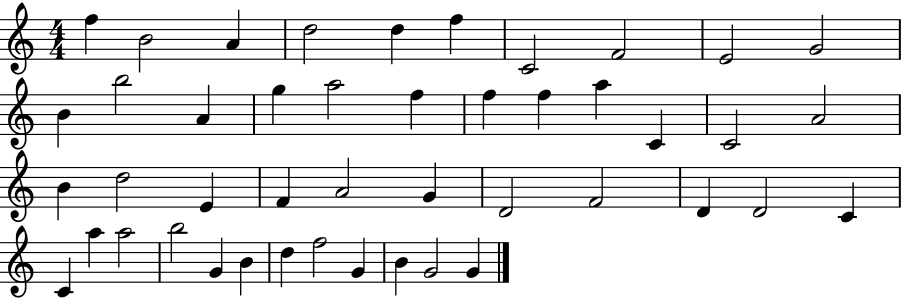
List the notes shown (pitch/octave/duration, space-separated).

F5/q B4/h A4/q D5/h D5/q F5/q C4/h F4/h E4/h G4/h B4/q B5/h A4/q G5/q A5/h F5/q F5/q F5/q A5/q C4/q C4/h A4/h B4/q D5/h E4/q F4/q A4/h G4/q D4/h F4/h D4/q D4/h C4/q C4/q A5/q A5/h B5/h G4/q B4/q D5/q F5/h G4/q B4/q G4/h G4/q